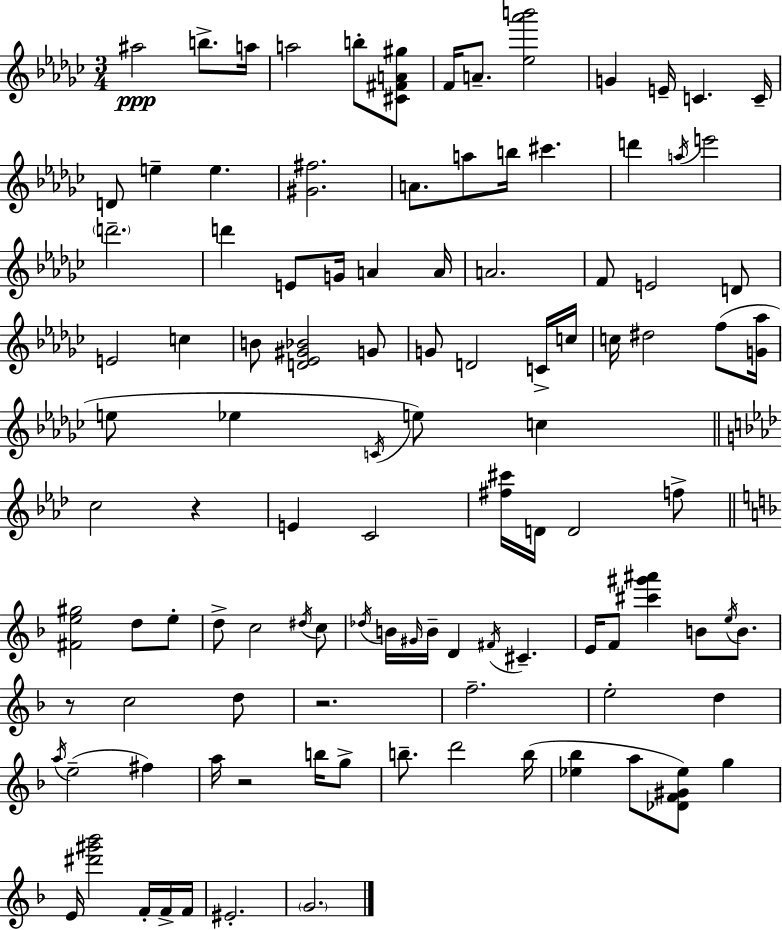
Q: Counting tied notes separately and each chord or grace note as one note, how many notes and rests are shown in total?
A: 108